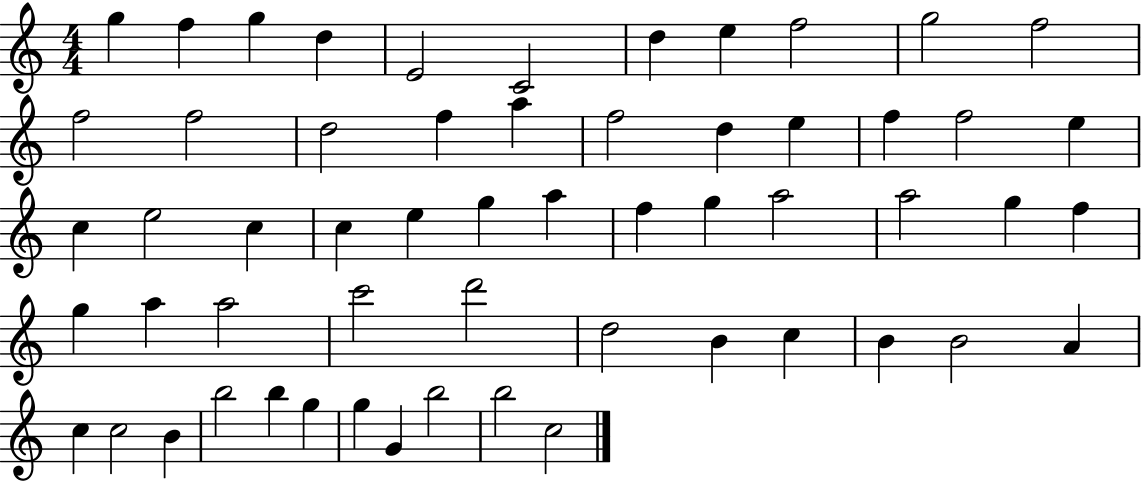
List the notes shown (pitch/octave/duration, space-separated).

G5/q F5/q G5/q D5/q E4/h C4/h D5/q E5/q F5/h G5/h F5/h F5/h F5/h D5/h F5/q A5/q F5/h D5/q E5/q F5/q F5/h E5/q C5/q E5/h C5/q C5/q E5/q G5/q A5/q F5/q G5/q A5/h A5/h G5/q F5/q G5/q A5/q A5/h C6/h D6/h D5/h B4/q C5/q B4/q B4/h A4/q C5/q C5/h B4/q B5/h B5/q G5/q G5/q G4/q B5/h B5/h C5/h